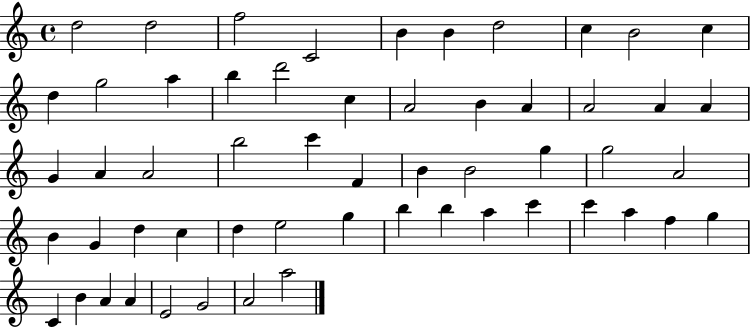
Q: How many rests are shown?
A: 0